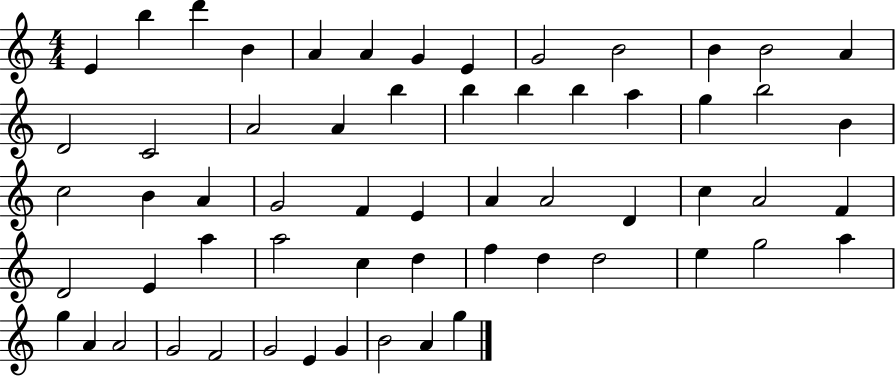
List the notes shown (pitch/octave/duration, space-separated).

E4/q B5/q D6/q B4/q A4/q A4/q G4/q E4/q G4/h B4/h B4/q B4/h A4/q D4/h C4/h A4/h A4/q B5/q B5/q B5/q B5/q A5/q G5/q B5/h B4/q C5/h B4/q A4/q G4/h F4/q E4/q A4/q A4/h D4/q C5/q A4/h F4/q D4/h E4/q A5/q A5/h C5/q D5/q F5/q D5/q D5/h E5/q G5/h A5/q G5/q A4/q A4/h G4/h F4/h G4/h E4/q G4/q B4/h A4/q G5/q